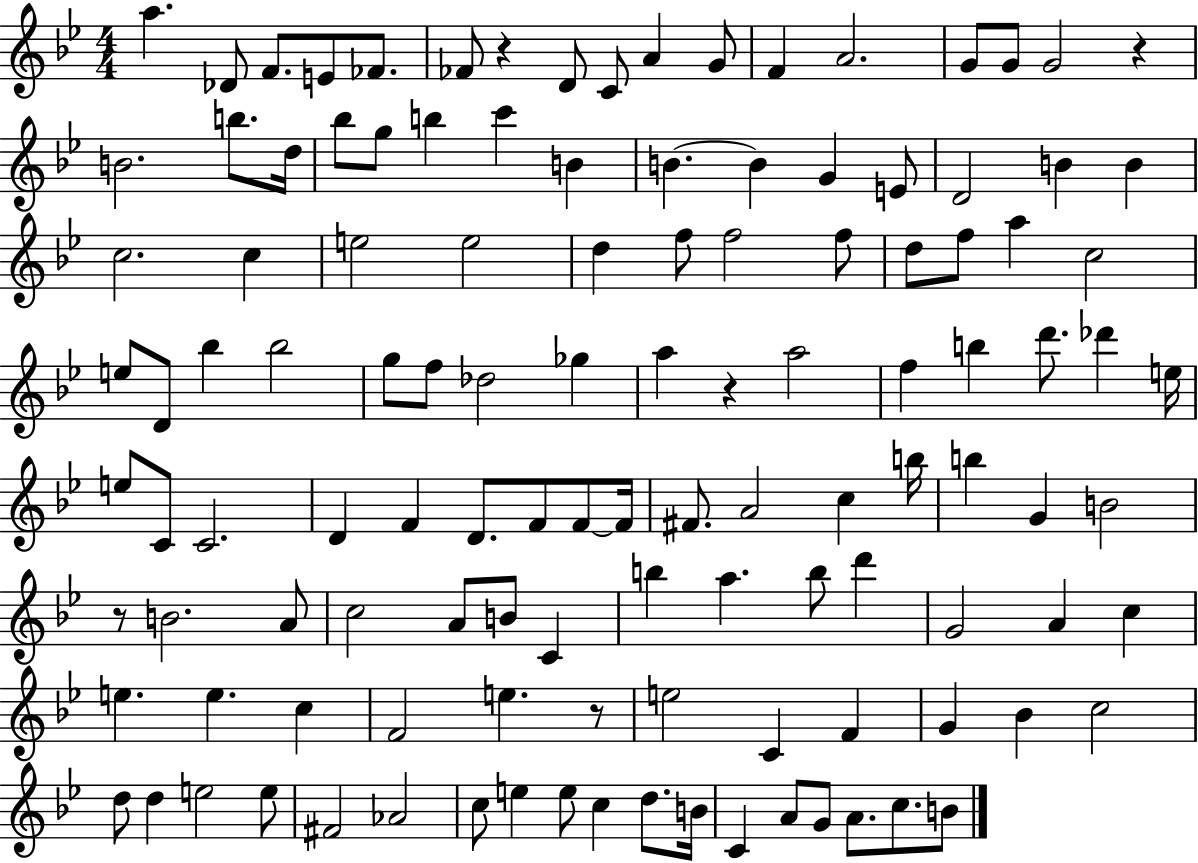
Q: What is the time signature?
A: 4/4